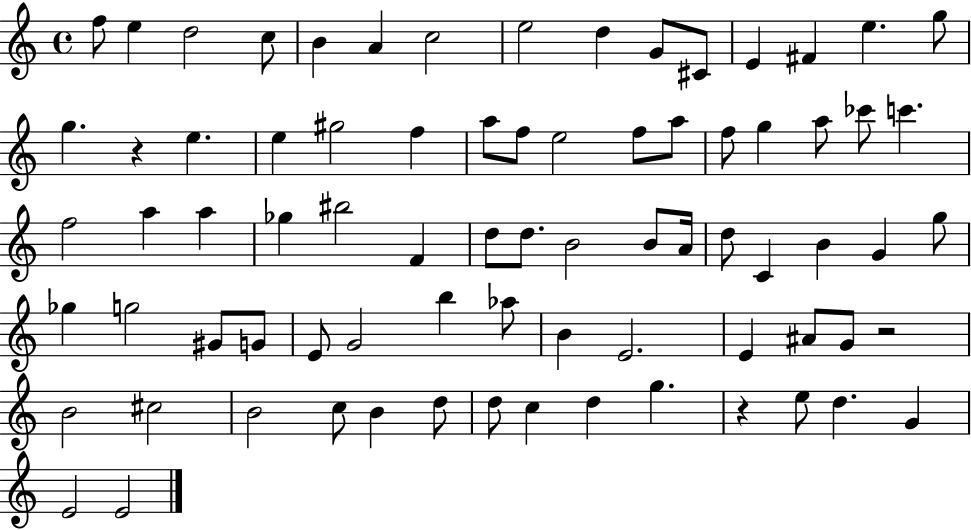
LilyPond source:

{
  \clef treble
  \time 4/4
  \defaultTimeSignature
  \key c \major
  f''8 e''4 d''2 c''8 | b'4 a'4 c''2 | e''2 d''4 g'8 cis'8 | e'4 fis'4 e''4. g''8 | \break g''4. r4 e''4. | e''4 gis''2 f''4 | a''8 f''8 e''2 f''8 a''8 | f''8 g''4 a''8 ces'''8 c'''4. | \break f''2 a''4 a''4 | ges''4 bis''2 f'4 | d''8 d''8. b'2 b'8 a'16 | d''8 c'4 b'4 g'4 g''8 | \break ges''4 g''2 gis'8 g'8 | e'8 g'2 b''4 aes''8 | b'4 e'2. | e'4 ais'8 g'8 r2 | \break b'2 cis''2 | b'2 c''8 b'4 d''8 | d''8 c''4 d''4 g''4. | r4 e''8 d''4. g'4 | \break e'2 e'2 | \bar "|."
}